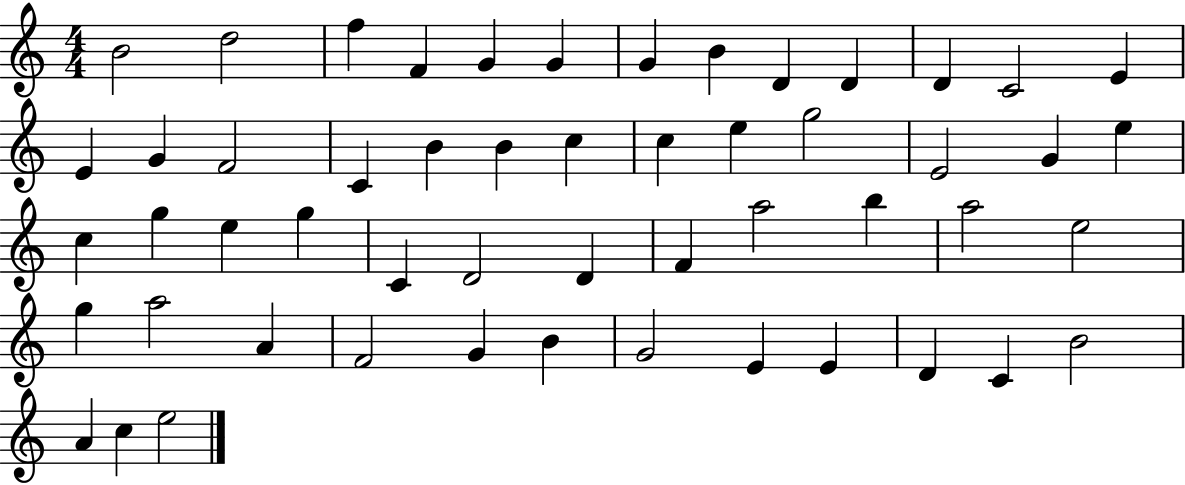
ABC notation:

X:1
T:
M:4/4
L:1/8
K:C
B4 d4 | f2 F2 G2 G2 | G2 B2 D2 D2 | D2 C4 E2 |
E2 G2 F4 | C2 B2 B2 c2 | c2 e2 g4 | E4 G2 e2 |
c2 g2 e2 g2 | C2 D4 D2 | F2 a4 b2 | a4 e4 |
g2 a4 A2 | F4 G2 B2 | G4 E2 E2 | D2 C2 B4 |
A2 c2 e4 |]